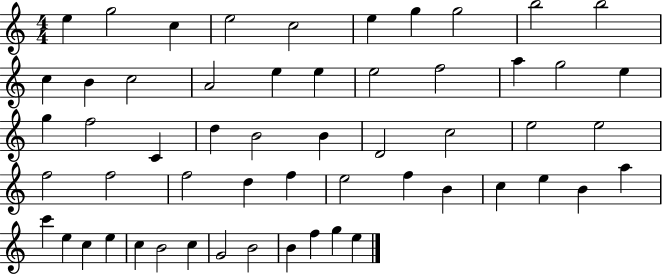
E5/q G5/h C5/q E5/h C5/h E5/q G5/q G5/h B5/h B5/h C5/q B4/q C5/h A4/h E5/q E5/q E5/h F5/h A5/q G5/h E5/q G5/q F5/h C4/q D5/q B4/h B4/q D4/h C5/h E5/h E5/h F5/h F5/h F5/h D5/q F5/q E5/h F5/q B4/q C5/q E5/q B4/q A5/q C6/q E5/q C5/q E5/q C5/q B4/h C5/q G4/h B4/h B4/q F5/q G5/q E5/q